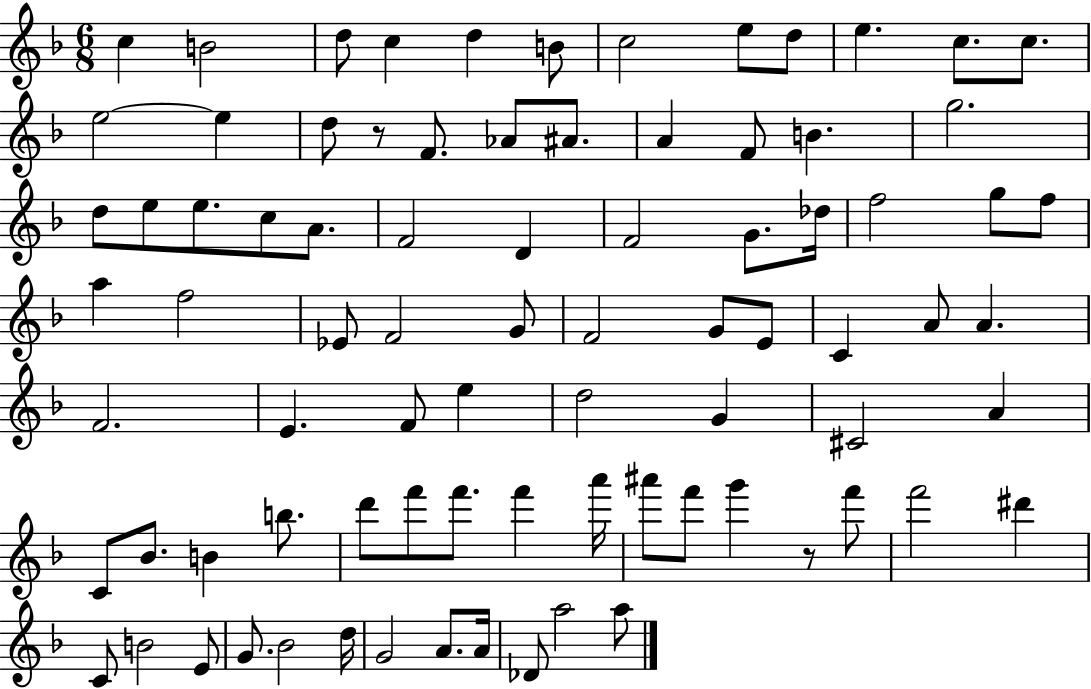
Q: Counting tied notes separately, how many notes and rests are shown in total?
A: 83